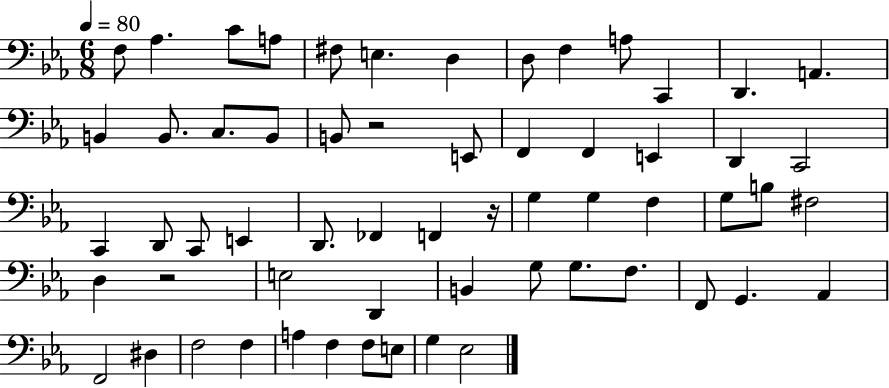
X:1
T:
M:6/8
L:1/8
Q:1/4=80
K:Eb clef=bass
F, A,3 C =A, | ^F, =E,3 D,2 | D, F,2 =A, C,,2 | D,,3 =A,,3 |
=B,,2 =B,,3/2 C,3/2 =B,, | =B,, z4 =E,, | F,,2 F,,2 =E,,2 | D,,2 C,,4 |
C,,2 D,, C,, =E,,2 | D,,3/2 _F,,2 =F,,2 z/2 | G,2 G,2 F,2 | G, =B, ^F,4 |
D,2 z4 | =E,4 D,,2 | =B,,2 G, G,3/2 F,3/2 | F,, G,,3 A,,2 |
F,,4 ^D,2 | F,4 F,2 | =A,2 F,2 F, =E, | G,2 E,4 |]